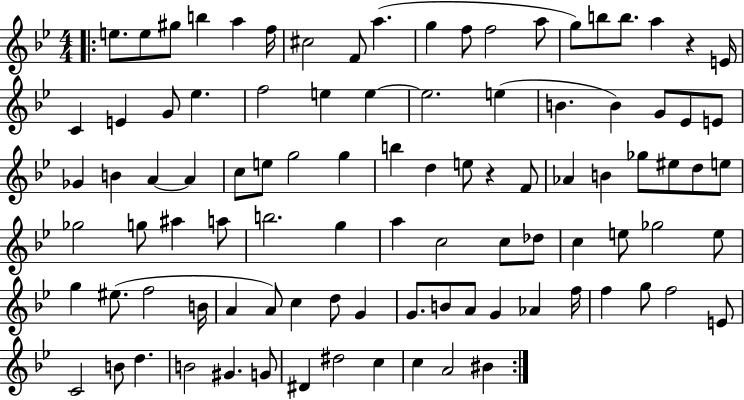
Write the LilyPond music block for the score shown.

{
  \clef treble
  \numericTimeSignature
  \time 4/4
  \key bes \major
  \repeat volta 2 { \bar ".|:" e''8. e''8 gis''8 b''4 a''4 f''16 | cis''2 f'8 a''4.( | g''4 f''8 f''2 a''8 | g''8) b''8 b''8. a''4 r4 e'16 | \break c'4 e'4 g'8 ees''4. | f''2 e''4 e''4~ | e''2. e''4( | b'4. b'4) g'8 ees'8 e'8 | \break ges'4 b'4 a'4~ a'4 | c''8 e''8 g''2 g''4 | b''4 d''4 e''8 r4 f'8 | aes'4 b'4 ges''8 eis''8 d''8 e''8 | \break ges''2 g''8 ais''4 a''8 | b''2. g''4 | a''4 c''2 c''8 des''8 | c''4 e''8 ges''2 e''8 | \break g''4 eis''8.( f''2 b'16 | a'4 a'8) c''4 d''8 g'4 | g'8. b'8 a'8 g'4 aes'4 f''16 | f''4 g''8 f''2 e'8 | \break c'2 b'8 d''4. | b'2 gis'4. g'8 | dis'4 dis''2 c''4 | c''4 a'2 bis'4 | \break }
}